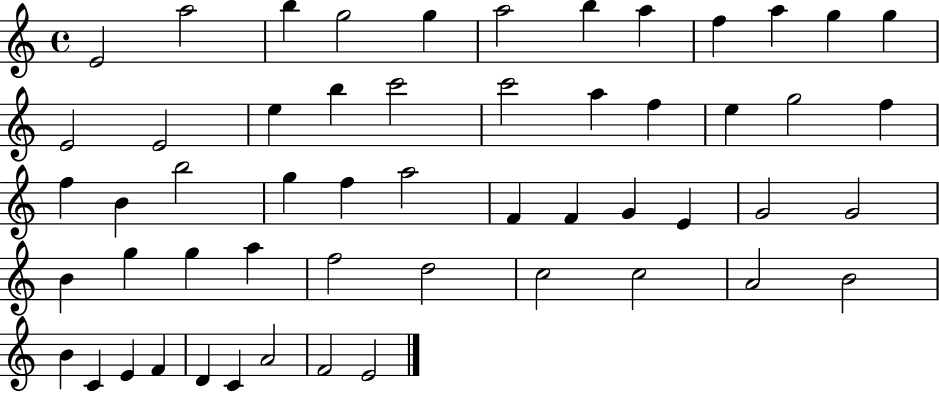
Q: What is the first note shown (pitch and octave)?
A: E4